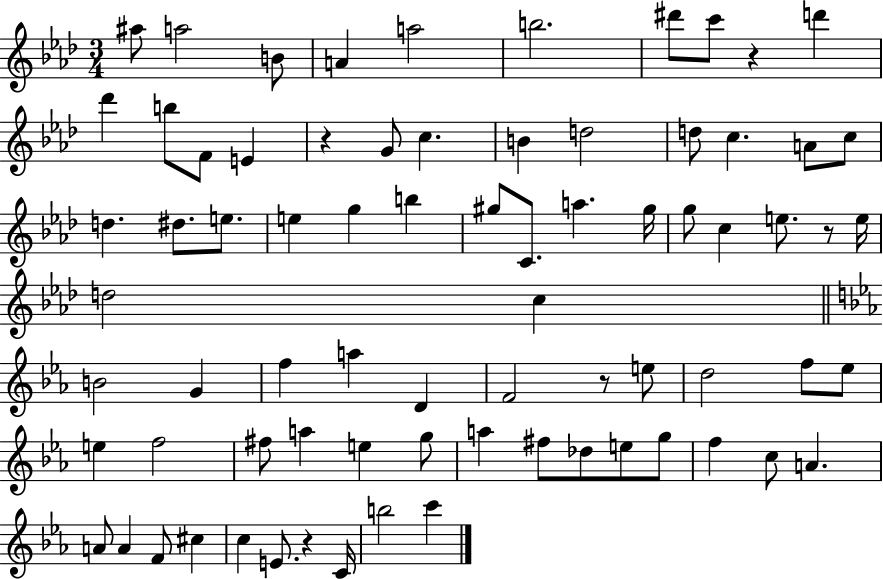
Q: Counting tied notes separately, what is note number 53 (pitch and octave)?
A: G5